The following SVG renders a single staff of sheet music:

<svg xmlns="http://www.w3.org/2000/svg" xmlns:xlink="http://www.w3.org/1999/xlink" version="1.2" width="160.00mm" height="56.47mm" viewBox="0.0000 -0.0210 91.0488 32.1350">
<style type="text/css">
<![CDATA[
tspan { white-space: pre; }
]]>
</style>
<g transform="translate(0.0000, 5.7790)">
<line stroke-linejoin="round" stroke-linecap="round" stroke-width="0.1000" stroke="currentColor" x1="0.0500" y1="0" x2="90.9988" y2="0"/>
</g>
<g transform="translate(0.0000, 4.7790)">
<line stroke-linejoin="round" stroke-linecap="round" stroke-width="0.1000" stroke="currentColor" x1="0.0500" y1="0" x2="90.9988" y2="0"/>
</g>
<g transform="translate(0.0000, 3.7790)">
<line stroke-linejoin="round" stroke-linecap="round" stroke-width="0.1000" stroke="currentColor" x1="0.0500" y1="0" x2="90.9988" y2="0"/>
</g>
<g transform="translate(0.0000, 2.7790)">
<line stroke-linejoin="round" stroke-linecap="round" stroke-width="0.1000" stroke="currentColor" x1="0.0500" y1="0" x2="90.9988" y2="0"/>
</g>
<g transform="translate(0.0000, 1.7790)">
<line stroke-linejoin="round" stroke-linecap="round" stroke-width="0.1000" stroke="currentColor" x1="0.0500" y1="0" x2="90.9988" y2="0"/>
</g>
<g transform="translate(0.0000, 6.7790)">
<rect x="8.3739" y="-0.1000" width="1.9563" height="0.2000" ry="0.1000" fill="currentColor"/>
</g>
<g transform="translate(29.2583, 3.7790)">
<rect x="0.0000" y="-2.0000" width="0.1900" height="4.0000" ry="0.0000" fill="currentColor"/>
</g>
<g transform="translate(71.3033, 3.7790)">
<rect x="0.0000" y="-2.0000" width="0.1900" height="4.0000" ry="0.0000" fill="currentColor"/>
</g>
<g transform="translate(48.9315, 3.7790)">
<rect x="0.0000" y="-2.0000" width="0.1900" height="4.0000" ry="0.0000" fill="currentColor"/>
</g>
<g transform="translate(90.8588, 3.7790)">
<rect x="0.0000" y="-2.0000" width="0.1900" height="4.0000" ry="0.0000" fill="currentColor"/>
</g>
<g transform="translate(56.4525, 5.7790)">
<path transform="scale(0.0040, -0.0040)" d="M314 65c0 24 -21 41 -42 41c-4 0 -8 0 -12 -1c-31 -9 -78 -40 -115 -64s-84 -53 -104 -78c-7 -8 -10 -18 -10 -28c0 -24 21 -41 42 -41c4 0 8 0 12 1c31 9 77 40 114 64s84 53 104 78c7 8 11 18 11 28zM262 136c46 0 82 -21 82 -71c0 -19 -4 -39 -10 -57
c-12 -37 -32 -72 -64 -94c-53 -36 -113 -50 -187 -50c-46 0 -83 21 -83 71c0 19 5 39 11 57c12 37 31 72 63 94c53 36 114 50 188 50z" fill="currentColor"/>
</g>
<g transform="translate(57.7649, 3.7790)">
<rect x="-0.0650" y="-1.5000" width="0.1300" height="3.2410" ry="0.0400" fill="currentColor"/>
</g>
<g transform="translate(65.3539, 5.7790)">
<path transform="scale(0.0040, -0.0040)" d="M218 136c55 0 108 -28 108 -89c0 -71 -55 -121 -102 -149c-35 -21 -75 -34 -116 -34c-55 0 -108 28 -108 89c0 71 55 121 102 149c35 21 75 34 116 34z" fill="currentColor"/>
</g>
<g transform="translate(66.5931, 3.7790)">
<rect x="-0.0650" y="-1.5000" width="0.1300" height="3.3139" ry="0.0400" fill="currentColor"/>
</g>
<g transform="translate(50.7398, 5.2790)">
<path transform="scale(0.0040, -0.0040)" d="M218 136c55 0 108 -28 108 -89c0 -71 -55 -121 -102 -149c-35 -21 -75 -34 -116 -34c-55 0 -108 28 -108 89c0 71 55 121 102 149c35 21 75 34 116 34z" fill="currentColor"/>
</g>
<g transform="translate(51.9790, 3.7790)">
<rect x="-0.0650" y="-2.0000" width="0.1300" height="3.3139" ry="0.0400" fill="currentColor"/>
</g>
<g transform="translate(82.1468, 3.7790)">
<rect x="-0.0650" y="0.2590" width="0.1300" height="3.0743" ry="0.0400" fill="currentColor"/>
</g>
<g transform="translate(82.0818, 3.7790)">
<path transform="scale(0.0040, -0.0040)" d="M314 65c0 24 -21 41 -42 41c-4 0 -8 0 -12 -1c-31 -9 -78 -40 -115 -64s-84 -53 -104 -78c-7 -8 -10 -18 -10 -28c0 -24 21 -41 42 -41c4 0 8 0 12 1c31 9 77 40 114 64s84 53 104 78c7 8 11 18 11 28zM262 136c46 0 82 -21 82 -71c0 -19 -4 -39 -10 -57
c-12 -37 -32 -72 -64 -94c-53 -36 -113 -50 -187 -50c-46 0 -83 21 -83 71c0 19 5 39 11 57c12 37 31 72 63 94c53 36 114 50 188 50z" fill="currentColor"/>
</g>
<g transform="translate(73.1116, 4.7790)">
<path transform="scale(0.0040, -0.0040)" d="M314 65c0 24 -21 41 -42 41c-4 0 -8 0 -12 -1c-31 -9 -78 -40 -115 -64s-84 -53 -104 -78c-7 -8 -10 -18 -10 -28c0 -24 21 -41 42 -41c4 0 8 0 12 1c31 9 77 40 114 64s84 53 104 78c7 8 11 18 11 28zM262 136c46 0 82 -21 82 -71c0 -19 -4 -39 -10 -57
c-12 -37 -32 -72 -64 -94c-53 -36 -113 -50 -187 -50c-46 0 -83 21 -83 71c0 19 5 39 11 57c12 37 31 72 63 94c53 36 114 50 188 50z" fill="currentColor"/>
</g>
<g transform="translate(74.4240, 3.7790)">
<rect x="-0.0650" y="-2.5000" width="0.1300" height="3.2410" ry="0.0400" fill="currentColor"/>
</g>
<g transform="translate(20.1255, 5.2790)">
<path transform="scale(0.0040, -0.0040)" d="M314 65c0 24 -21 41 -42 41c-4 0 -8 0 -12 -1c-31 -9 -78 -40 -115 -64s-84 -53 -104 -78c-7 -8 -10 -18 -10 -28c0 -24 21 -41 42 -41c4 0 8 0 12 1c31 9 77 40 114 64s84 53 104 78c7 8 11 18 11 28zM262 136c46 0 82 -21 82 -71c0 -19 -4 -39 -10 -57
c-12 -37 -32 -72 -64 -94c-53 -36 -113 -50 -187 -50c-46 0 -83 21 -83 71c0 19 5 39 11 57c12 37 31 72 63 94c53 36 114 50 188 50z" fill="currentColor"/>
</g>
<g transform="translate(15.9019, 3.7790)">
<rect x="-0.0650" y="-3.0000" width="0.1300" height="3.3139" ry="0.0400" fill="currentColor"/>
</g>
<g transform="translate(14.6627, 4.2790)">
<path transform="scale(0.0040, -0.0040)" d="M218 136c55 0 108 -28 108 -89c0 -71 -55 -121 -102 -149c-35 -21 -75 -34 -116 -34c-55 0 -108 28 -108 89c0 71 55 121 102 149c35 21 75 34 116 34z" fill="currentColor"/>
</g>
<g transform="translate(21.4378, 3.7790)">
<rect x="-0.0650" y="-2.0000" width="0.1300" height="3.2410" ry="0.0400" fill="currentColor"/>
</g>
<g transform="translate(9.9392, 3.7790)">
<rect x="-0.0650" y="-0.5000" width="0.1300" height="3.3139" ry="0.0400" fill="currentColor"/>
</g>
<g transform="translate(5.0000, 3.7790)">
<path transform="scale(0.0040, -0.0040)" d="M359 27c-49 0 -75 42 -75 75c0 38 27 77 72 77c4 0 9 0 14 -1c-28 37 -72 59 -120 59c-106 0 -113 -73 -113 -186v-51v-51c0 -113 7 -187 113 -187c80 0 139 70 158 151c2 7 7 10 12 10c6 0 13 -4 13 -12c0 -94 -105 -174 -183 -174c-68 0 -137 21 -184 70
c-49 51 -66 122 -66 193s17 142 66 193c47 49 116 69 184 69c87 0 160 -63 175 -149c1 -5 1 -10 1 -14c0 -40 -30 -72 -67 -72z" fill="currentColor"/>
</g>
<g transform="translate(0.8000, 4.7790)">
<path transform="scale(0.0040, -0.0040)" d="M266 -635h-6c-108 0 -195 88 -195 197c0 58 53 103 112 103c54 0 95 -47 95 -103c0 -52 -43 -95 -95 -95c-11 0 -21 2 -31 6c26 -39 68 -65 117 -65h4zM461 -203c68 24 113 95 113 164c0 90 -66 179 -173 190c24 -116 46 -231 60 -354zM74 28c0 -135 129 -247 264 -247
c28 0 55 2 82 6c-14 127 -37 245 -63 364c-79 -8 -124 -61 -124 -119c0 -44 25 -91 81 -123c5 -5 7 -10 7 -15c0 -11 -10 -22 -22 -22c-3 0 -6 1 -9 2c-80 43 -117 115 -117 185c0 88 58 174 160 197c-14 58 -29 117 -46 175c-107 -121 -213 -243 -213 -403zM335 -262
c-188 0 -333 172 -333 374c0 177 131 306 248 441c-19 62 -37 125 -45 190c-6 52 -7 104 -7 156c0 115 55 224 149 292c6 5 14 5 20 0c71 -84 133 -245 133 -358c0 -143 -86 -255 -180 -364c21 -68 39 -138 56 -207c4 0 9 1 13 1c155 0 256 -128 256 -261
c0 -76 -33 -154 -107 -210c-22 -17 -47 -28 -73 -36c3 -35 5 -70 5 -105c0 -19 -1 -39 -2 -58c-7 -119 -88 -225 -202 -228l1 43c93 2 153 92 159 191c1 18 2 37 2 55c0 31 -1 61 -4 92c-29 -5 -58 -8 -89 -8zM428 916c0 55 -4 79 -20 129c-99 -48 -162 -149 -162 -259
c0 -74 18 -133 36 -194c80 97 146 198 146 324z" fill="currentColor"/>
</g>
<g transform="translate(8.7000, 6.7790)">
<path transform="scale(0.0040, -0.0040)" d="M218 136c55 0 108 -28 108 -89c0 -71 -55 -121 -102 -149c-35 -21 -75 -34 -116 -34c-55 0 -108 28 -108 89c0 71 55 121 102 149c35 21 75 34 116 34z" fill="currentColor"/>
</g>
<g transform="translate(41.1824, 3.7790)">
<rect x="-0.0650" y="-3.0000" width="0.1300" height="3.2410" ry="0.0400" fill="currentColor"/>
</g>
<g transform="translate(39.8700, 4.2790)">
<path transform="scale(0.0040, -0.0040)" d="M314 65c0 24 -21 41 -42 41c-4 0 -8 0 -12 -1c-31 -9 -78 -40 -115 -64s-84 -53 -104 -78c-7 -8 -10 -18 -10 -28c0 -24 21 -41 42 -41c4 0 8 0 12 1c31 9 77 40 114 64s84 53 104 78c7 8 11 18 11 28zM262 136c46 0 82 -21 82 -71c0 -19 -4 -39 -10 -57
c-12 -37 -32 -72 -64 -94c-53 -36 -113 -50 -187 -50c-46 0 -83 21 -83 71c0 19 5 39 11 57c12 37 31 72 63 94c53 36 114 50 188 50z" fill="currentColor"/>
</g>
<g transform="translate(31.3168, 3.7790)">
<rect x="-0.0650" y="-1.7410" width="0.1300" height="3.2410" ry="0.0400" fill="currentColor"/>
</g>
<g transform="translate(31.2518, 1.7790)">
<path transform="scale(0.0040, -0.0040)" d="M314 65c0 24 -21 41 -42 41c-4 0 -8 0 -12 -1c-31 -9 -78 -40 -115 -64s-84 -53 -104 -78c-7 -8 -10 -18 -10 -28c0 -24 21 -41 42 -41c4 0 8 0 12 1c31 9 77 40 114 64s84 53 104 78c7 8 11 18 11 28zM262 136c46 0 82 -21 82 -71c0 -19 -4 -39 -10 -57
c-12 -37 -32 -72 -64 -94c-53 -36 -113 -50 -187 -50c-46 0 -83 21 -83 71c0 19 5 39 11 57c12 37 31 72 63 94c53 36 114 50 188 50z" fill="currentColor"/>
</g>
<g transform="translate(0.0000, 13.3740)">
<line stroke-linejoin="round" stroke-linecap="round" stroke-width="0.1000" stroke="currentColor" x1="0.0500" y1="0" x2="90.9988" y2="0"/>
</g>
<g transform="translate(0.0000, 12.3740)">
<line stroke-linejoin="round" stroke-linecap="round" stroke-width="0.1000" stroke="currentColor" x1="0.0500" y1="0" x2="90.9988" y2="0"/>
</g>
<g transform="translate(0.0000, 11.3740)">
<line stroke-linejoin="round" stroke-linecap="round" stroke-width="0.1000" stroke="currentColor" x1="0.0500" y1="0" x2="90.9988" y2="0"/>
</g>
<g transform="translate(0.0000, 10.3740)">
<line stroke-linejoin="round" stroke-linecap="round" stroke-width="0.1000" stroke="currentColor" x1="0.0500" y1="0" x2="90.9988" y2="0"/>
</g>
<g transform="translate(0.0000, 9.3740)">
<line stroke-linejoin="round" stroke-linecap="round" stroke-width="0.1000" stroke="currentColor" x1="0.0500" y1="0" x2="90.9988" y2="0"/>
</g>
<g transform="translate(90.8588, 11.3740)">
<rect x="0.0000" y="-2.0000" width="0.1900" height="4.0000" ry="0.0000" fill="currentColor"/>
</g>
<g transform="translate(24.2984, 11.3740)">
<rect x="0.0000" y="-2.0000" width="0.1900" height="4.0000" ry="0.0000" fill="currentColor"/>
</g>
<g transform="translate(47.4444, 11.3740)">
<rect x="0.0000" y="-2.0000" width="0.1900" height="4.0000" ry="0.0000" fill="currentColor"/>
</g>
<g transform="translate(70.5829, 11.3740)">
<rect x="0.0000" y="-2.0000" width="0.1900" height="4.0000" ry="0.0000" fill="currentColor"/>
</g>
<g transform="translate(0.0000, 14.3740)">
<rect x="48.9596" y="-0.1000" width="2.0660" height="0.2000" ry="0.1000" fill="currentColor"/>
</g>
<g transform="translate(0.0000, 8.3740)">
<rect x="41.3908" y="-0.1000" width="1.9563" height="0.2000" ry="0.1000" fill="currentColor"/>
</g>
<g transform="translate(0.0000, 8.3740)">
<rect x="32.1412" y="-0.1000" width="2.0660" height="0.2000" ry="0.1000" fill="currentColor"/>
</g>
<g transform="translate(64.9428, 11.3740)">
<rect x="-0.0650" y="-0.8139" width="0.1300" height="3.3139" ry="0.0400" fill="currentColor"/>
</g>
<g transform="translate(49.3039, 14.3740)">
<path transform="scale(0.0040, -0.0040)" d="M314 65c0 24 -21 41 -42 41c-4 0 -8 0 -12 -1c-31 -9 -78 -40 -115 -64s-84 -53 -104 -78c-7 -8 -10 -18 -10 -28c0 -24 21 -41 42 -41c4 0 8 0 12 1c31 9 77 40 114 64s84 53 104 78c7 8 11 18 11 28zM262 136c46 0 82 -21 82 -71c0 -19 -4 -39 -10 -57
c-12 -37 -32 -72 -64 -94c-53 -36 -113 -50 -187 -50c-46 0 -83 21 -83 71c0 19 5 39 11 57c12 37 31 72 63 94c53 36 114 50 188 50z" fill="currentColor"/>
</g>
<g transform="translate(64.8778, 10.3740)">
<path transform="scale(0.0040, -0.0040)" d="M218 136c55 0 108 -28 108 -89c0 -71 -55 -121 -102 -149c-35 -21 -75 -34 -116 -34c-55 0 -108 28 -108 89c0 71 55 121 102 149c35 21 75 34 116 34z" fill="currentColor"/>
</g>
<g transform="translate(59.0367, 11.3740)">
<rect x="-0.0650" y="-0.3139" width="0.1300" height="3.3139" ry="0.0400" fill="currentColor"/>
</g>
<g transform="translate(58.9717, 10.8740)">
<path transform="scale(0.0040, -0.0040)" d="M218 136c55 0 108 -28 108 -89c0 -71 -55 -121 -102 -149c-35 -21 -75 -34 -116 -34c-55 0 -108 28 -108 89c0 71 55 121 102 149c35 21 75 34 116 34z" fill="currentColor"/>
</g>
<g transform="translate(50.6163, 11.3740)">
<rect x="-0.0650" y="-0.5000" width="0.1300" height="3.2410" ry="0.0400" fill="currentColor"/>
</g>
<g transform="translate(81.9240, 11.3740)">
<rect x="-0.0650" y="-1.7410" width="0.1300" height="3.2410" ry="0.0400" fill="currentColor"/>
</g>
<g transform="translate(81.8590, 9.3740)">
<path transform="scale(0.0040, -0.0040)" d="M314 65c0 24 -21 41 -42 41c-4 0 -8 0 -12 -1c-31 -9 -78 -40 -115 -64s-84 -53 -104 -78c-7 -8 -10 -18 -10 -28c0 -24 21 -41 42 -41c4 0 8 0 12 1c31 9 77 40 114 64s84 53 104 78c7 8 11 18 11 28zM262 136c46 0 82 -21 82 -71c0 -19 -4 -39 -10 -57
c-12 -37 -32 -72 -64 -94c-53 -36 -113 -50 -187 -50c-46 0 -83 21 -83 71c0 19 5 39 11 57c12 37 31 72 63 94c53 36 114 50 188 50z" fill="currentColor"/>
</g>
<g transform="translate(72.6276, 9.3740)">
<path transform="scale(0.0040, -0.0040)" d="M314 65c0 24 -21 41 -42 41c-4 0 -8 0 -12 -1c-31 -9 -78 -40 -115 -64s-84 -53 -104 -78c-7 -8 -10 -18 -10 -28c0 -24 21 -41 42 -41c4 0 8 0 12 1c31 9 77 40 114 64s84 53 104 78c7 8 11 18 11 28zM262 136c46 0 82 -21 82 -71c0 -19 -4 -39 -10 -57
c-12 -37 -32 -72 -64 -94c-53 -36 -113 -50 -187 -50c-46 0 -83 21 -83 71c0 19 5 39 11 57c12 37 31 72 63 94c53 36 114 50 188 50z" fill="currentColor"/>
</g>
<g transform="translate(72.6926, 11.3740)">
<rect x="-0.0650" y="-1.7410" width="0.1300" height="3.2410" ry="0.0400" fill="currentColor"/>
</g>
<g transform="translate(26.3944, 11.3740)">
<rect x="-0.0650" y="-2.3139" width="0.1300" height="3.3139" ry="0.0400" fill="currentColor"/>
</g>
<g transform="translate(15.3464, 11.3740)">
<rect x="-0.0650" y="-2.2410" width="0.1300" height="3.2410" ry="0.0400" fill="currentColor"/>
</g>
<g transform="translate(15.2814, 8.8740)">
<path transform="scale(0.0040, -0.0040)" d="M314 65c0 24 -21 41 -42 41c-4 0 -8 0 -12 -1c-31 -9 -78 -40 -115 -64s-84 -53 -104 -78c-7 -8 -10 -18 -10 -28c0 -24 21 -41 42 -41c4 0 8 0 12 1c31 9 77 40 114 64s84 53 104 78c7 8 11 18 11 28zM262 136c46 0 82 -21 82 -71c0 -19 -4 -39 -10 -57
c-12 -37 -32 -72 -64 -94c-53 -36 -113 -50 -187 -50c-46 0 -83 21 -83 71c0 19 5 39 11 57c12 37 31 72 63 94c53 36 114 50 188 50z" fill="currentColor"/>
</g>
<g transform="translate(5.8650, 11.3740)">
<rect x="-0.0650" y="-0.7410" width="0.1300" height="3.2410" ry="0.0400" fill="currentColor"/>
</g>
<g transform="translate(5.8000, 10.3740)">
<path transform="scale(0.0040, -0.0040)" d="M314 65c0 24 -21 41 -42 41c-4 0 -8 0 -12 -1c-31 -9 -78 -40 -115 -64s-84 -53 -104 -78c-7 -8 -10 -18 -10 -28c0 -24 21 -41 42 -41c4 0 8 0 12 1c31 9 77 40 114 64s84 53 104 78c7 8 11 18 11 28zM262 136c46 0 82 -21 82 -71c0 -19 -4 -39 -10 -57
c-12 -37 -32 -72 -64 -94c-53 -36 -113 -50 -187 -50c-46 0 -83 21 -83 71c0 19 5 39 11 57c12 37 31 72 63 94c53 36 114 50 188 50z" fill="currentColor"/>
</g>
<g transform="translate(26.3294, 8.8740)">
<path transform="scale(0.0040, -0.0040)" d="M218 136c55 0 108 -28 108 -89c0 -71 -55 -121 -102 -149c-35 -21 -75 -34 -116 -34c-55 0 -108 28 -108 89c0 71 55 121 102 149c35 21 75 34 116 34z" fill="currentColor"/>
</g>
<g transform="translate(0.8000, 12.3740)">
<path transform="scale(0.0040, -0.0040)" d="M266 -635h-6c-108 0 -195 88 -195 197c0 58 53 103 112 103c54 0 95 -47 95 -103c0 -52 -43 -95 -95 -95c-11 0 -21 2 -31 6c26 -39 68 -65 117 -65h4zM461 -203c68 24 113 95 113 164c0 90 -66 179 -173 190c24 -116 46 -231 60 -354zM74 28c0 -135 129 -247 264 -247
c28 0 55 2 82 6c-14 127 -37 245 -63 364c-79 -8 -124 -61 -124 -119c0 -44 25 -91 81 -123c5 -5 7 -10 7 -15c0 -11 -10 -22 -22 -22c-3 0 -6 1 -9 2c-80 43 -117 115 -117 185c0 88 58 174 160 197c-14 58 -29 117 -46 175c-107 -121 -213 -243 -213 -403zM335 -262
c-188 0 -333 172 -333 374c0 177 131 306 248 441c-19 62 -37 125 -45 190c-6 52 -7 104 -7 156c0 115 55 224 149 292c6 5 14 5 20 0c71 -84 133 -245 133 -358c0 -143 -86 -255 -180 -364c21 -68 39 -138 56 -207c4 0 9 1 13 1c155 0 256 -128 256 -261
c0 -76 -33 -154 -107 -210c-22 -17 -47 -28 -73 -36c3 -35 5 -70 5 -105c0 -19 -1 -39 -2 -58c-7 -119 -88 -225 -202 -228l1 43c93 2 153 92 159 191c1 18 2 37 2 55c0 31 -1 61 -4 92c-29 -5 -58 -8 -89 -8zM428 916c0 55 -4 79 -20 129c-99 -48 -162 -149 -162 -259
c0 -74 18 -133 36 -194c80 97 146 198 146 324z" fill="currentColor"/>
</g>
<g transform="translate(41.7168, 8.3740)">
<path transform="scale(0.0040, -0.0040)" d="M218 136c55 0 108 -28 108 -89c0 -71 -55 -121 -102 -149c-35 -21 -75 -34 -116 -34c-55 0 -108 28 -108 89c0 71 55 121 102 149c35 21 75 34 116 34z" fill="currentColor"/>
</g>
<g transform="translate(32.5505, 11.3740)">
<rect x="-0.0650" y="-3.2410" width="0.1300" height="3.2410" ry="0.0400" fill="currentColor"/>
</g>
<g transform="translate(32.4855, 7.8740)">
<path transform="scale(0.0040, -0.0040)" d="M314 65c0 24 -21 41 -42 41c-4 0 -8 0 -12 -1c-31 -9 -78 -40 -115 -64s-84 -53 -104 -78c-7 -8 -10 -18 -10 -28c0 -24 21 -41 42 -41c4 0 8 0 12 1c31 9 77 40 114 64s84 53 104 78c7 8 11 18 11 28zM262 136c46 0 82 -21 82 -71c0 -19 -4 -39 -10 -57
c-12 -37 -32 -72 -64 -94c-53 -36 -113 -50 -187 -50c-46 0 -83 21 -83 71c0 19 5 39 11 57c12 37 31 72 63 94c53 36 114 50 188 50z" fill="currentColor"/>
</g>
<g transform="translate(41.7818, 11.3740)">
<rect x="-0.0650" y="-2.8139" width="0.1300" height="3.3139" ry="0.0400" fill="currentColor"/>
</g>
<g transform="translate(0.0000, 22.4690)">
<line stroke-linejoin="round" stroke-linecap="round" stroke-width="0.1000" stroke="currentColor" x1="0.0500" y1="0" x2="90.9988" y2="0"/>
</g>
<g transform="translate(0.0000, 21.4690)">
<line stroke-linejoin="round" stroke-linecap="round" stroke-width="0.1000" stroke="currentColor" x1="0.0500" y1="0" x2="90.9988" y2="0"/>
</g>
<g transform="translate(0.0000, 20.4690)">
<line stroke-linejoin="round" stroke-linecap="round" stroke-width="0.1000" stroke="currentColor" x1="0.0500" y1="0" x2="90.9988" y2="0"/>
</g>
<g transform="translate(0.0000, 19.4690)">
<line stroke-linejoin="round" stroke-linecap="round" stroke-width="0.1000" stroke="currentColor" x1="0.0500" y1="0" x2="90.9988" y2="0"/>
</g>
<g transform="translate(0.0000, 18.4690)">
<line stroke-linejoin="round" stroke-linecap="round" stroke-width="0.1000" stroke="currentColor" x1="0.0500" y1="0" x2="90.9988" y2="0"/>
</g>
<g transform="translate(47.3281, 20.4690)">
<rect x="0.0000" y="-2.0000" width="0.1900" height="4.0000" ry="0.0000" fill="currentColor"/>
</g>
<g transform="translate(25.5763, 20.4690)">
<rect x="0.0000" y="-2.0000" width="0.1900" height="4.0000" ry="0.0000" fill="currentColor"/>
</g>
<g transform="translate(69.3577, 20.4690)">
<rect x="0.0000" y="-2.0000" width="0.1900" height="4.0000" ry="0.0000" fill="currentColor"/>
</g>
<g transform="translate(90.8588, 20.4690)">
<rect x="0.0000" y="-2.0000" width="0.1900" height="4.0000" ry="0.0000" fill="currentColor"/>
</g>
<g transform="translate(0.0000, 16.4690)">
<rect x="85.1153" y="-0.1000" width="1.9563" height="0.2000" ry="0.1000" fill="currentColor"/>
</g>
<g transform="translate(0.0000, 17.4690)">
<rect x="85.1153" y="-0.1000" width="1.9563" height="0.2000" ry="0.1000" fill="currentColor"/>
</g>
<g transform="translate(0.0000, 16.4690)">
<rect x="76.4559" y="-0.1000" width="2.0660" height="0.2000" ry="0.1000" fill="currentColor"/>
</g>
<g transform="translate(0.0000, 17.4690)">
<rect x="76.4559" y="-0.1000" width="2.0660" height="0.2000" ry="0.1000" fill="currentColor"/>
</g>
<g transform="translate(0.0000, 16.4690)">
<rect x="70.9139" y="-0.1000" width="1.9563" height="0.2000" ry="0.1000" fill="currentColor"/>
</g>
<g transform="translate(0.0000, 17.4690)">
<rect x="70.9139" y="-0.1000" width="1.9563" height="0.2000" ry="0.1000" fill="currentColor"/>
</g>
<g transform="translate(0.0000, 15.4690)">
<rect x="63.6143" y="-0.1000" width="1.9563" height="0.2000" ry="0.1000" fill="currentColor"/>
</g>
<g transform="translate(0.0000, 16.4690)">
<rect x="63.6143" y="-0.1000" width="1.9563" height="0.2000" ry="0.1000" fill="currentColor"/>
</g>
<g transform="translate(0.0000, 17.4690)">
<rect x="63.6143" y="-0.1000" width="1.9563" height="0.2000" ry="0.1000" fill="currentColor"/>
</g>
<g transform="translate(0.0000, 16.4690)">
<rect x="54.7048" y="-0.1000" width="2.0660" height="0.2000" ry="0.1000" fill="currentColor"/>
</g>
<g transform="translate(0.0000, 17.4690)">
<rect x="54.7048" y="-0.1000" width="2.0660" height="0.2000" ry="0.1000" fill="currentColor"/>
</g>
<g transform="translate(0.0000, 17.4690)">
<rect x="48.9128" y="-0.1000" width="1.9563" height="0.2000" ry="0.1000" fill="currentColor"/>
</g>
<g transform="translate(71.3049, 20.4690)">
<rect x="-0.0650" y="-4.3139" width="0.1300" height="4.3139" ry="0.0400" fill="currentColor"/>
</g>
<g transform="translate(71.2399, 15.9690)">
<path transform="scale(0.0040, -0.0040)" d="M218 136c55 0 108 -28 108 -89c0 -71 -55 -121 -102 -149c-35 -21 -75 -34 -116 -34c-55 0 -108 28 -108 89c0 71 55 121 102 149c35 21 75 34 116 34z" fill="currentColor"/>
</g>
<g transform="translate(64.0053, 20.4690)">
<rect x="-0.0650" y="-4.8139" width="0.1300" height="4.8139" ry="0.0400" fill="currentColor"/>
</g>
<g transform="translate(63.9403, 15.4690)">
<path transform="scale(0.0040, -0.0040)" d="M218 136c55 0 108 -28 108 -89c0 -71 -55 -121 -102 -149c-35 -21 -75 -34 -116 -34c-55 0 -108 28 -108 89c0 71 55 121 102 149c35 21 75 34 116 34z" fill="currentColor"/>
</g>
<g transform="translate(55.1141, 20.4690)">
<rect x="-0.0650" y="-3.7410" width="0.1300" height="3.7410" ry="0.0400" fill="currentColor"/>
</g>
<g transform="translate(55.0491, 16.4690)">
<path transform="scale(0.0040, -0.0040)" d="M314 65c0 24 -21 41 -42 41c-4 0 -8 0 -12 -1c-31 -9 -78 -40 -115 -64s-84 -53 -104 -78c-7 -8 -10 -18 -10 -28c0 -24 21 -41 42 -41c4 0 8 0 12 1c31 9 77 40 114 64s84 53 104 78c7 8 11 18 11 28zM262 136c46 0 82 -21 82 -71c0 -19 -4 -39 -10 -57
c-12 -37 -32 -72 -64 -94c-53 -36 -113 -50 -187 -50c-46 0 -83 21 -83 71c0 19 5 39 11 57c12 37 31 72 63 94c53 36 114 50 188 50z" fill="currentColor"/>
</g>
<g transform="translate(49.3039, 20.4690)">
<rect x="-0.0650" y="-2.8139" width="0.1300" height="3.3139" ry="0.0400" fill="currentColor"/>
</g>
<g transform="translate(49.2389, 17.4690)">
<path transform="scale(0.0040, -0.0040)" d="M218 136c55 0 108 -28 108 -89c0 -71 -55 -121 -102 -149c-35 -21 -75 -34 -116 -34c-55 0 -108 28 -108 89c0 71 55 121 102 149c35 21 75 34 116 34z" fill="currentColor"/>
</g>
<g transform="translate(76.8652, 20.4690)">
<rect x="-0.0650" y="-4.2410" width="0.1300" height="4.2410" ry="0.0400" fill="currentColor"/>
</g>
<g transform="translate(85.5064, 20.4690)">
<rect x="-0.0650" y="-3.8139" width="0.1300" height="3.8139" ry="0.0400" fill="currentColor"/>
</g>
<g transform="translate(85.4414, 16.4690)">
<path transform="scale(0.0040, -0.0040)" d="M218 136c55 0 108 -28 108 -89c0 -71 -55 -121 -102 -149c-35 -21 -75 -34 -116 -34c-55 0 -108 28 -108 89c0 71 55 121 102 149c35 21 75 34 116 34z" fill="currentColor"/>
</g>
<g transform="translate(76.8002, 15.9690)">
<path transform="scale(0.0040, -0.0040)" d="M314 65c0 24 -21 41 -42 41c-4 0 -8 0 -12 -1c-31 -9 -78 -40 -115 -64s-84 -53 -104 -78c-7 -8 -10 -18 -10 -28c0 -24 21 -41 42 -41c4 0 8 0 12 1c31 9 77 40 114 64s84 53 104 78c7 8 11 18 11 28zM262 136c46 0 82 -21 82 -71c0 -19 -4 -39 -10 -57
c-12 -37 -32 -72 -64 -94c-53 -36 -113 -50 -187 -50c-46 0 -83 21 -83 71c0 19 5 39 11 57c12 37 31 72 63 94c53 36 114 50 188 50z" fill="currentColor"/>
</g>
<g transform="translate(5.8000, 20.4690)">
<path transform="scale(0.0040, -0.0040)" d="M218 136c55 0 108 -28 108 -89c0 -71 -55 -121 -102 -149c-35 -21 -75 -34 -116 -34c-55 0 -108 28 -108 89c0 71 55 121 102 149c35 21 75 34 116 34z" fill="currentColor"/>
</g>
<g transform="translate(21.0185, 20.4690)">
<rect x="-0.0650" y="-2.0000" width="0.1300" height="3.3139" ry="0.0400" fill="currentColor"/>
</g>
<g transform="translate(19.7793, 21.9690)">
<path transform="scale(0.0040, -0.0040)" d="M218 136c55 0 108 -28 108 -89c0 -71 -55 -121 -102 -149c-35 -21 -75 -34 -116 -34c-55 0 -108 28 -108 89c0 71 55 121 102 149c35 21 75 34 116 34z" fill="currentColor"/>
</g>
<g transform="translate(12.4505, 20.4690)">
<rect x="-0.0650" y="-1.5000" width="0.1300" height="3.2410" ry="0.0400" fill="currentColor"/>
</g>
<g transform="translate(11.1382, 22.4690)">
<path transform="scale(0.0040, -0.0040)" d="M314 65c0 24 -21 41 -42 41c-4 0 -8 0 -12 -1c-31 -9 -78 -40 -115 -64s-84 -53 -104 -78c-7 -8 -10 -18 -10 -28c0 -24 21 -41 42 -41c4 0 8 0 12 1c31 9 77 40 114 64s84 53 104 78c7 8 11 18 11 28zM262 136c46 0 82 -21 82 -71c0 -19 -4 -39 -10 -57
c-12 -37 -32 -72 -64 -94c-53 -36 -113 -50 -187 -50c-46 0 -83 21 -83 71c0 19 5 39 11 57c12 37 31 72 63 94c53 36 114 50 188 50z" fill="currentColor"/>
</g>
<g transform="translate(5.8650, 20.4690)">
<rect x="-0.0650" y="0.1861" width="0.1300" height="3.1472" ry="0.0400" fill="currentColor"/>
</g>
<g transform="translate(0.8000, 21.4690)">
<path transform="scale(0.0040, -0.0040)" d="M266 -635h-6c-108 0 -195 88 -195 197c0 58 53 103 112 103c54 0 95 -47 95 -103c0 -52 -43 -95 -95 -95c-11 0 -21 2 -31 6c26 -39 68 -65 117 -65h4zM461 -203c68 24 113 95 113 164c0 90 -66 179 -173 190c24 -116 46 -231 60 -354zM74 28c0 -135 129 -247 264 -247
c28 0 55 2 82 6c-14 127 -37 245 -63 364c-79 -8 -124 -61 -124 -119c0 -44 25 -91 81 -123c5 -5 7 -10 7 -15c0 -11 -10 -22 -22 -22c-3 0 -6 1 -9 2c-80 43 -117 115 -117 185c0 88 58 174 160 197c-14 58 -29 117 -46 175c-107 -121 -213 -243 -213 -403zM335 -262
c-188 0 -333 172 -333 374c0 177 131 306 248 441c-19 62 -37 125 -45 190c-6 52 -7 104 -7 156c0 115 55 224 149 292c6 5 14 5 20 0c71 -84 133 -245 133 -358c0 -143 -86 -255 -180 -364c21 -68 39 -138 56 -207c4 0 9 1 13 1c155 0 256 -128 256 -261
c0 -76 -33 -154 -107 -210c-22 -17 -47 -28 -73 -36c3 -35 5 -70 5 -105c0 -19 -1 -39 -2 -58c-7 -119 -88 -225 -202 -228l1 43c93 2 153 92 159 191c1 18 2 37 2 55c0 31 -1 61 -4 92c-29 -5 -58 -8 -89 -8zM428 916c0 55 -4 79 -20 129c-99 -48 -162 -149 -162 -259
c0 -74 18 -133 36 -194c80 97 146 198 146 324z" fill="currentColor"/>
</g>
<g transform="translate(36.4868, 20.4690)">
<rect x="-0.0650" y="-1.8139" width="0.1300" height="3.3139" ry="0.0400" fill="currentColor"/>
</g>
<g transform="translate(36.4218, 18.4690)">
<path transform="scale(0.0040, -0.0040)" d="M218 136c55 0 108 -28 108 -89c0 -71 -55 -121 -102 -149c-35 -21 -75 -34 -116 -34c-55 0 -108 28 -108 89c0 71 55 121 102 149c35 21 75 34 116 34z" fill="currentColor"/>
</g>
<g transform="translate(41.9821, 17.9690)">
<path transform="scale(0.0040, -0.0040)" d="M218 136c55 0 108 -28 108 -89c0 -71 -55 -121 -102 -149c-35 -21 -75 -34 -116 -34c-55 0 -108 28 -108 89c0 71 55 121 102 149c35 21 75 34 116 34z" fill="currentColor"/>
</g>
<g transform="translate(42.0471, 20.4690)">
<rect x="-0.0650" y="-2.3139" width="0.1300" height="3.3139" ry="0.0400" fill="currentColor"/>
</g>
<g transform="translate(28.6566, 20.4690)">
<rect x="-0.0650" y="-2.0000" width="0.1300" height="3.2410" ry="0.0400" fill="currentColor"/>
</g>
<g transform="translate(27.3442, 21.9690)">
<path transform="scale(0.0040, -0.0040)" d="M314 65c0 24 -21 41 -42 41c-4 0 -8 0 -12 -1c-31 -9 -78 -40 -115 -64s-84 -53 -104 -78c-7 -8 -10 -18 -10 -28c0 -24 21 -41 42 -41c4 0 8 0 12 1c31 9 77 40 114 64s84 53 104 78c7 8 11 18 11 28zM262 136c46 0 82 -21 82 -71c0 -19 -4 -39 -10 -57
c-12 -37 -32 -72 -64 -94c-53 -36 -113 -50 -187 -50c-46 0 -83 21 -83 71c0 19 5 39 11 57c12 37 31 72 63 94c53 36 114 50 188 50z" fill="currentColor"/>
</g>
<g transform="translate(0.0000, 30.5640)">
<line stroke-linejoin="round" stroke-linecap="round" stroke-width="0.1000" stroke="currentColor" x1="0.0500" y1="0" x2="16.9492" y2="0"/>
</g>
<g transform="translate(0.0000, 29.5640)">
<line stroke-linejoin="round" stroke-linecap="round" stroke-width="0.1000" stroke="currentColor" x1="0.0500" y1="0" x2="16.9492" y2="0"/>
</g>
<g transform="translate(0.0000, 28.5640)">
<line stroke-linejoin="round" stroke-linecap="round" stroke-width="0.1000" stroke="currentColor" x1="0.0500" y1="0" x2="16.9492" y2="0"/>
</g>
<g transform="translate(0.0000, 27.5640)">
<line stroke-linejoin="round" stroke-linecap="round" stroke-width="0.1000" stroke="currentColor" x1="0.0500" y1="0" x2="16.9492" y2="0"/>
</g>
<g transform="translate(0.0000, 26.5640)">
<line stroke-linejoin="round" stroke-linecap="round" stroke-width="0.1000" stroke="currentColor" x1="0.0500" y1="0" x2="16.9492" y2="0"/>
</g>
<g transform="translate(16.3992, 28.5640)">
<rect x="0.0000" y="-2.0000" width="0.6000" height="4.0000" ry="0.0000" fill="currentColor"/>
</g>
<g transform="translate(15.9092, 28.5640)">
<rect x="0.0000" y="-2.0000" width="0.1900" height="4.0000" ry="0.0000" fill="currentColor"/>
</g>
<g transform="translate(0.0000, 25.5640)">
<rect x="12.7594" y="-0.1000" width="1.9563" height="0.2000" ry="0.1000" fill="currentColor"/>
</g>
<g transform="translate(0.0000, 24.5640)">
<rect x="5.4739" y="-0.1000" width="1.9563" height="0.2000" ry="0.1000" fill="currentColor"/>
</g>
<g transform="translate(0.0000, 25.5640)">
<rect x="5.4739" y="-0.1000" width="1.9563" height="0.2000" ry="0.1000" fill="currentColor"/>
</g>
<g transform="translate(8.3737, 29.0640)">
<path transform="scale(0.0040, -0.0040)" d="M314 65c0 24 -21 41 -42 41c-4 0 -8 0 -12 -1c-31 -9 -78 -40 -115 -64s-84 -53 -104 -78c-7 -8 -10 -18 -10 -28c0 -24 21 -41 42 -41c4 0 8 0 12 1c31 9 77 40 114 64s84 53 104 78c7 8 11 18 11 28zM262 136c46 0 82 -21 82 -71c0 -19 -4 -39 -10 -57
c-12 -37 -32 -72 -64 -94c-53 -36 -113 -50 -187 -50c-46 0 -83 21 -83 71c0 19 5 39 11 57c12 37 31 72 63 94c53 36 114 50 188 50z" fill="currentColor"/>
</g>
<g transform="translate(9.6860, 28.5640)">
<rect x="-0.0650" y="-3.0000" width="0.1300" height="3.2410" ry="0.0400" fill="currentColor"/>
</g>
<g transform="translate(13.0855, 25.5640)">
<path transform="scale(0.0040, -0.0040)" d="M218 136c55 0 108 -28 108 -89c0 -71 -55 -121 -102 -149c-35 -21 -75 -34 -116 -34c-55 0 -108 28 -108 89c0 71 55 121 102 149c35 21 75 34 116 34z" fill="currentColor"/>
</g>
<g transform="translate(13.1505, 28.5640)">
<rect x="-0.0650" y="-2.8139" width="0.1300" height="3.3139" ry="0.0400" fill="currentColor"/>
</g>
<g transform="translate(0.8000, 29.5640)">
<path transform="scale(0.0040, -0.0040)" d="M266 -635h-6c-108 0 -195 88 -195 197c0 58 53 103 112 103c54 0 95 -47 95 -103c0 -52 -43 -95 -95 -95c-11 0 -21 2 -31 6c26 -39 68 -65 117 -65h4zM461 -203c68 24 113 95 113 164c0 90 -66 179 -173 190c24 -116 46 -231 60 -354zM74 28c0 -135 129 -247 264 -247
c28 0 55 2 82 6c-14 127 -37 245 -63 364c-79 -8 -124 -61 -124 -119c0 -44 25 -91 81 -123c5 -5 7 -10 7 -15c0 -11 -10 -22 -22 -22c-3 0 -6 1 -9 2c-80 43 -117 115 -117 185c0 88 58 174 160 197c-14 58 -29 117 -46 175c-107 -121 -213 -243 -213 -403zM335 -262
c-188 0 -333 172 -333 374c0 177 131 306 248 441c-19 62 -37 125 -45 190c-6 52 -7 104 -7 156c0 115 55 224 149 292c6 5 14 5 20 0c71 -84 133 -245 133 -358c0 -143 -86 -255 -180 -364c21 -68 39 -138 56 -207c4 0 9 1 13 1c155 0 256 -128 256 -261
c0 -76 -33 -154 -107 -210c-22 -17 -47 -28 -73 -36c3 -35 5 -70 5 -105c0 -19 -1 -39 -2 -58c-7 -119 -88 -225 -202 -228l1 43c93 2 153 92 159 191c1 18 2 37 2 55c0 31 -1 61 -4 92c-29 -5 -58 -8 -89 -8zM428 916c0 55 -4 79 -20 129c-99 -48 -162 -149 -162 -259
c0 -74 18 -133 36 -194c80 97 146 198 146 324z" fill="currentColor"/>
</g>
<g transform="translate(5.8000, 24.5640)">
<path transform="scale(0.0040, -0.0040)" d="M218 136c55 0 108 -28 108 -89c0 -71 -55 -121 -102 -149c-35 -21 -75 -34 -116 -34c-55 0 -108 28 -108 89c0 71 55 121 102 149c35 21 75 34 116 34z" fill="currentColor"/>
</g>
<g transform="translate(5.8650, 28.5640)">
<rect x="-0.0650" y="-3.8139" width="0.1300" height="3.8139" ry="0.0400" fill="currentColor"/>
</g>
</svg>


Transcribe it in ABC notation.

X:1
T:
M:C
L:1/8
K:C
C2 A2 F4 | f4 A4 | F2 E4 E2 | G4 B4 |
d4 g4 | g2 b4 a2 | C4 c2 d2 | f4 f4 |
B2 E4 F2 | F4 f2 g2 | a2 c'4 e'2 | d'2 d'4 c'2 |
c'2 A4 a2 |]